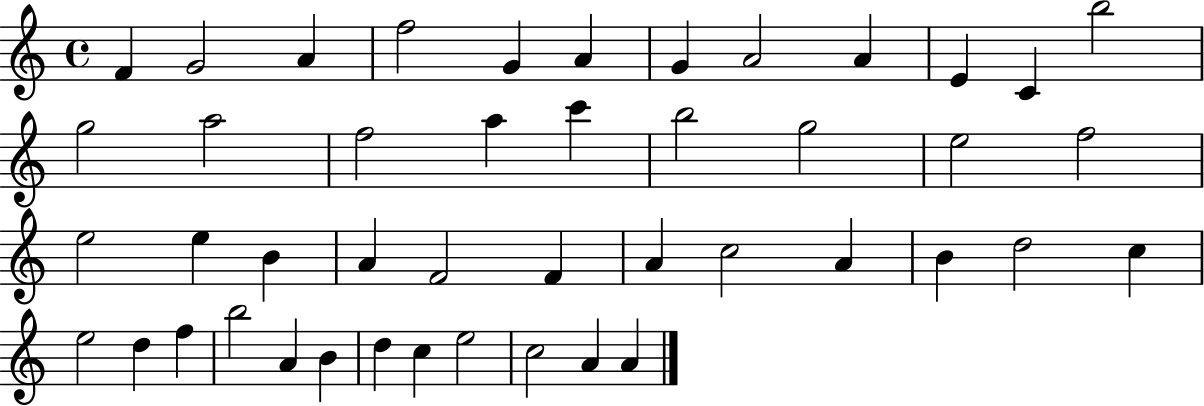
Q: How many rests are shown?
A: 0